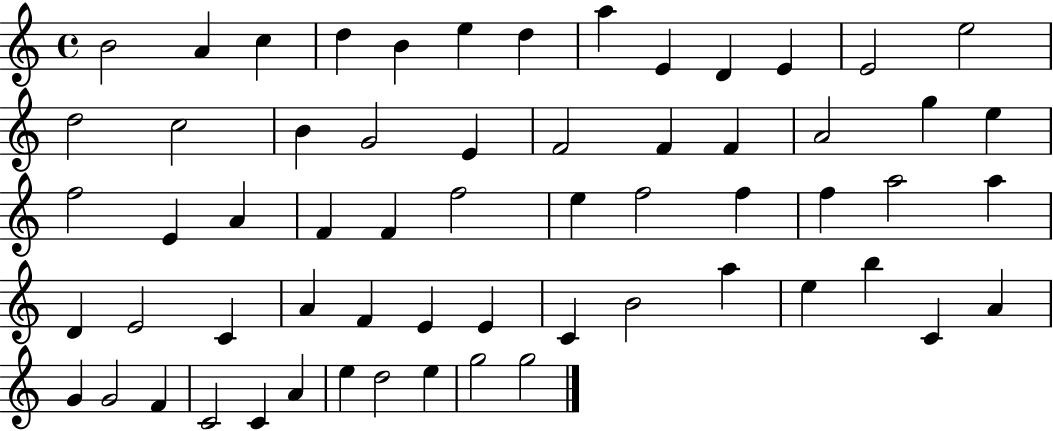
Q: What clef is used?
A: treble